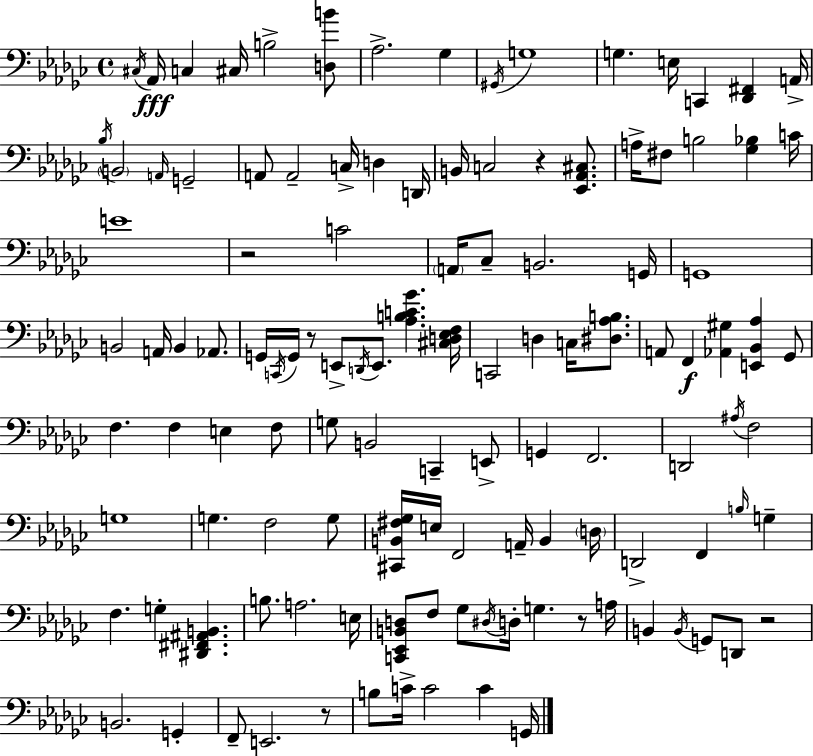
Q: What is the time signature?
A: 4/4